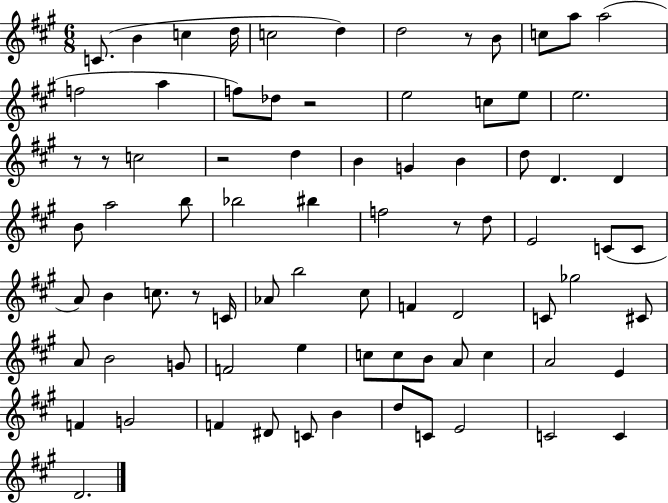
{
  \clef treble
  \numericTimeSignature
  \time 6/8
  \key a \major
  c'8.( b'4 c''4 d''16 | c''2 d''4) | d''2 r8 b'8 | c''8 a''8 a''2( | \break f''2 a''4 | f''8) des''8 r2 | e''2 c''8 e''8 | e''2. | \break r8 r8 c''2 | r2 d''4 | b'4 g'4 b'4 | d''8 d'4. d'4 | \break b'8 a''2 b''8 | bes''2 bis''4 | f''2 r8 d''8 | e'2 c'8( c'8 | \break a'8) b'4 c''8. r8 c'16 | aes'8 b''2 cis''8 | f'4 d'2 | c'8 ges''2 cis'8 | \break a'8 b'2 g'8 | f'2 e''4 | c''8 c''8 b'8 a'8 c''4 | a'2 e'4 | \break f'4 g'2 | f'4 dis'8 c'8 b'4 | d''8 c'8 e'2 | c'2 c'4 | \break d'2. | \bar "|."
}